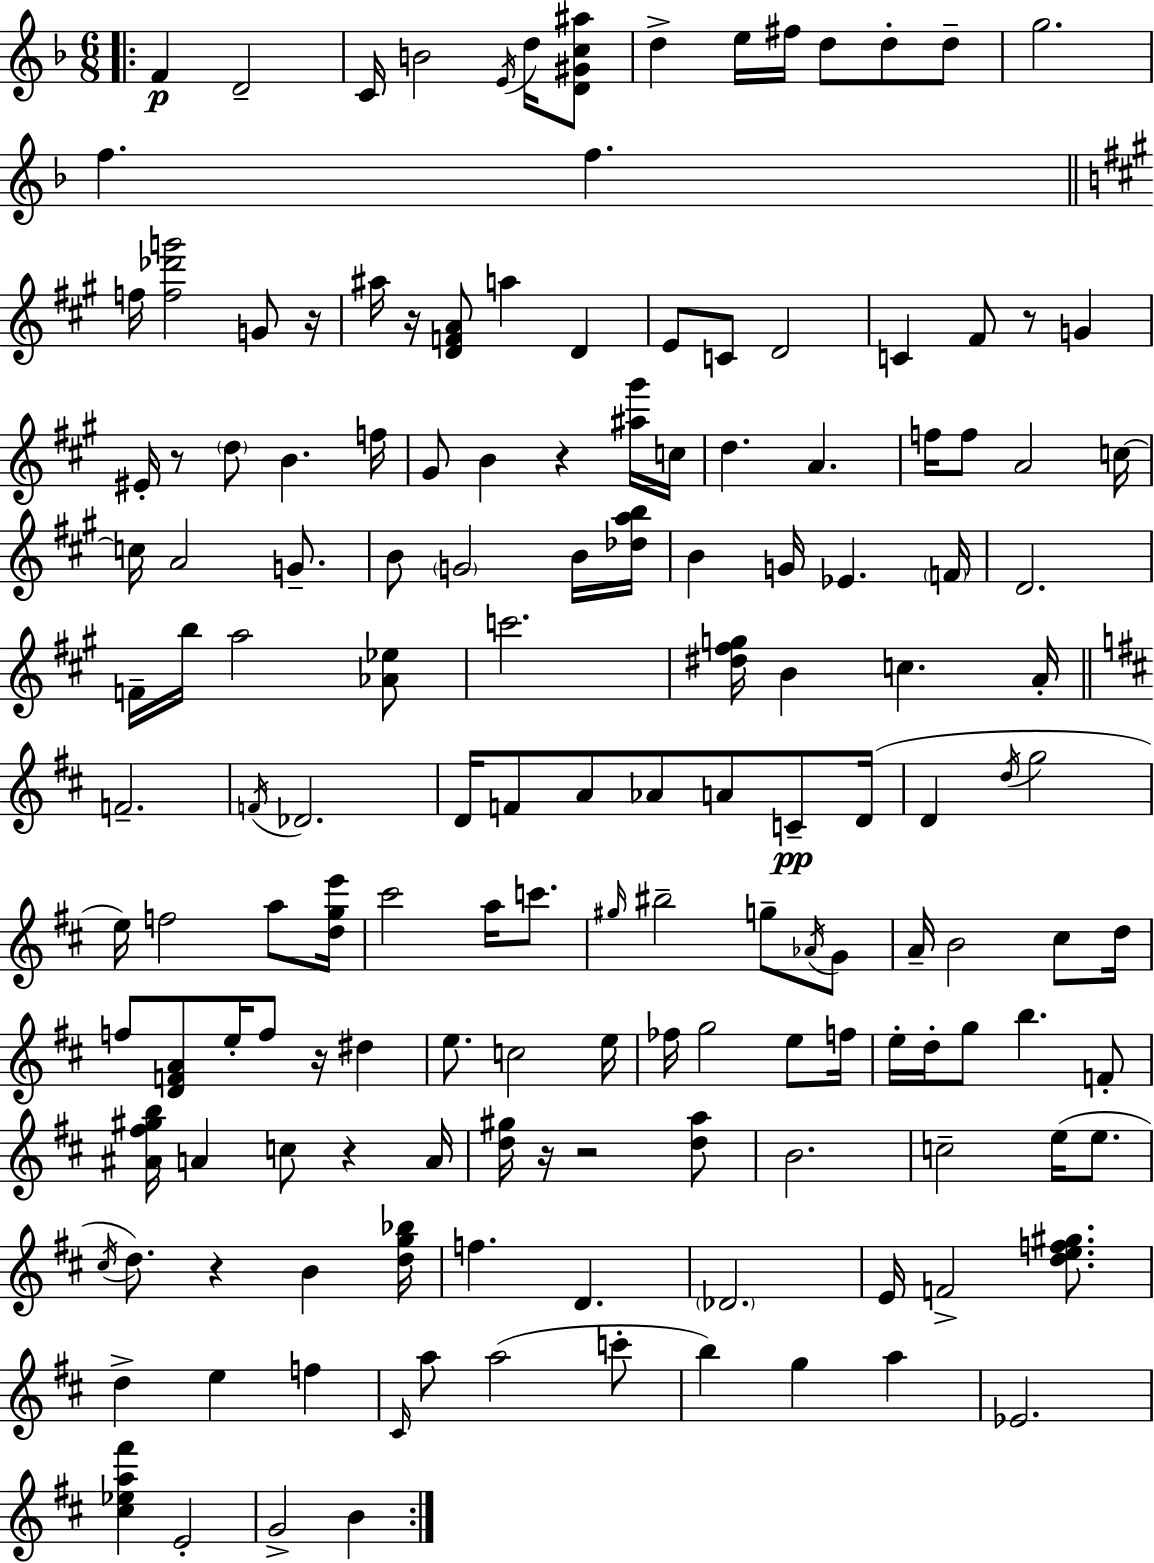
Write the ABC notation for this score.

X:1
T:
M:6/8
L:1/8
K:Dm
|: !p!F2 !tenuto!D4 | C/2 =B4 {/E/2} d/2 [D^Gc^a] | !accent!d2 e/2 ^f/2 d .d !tenuto!d | g6 |
f3 f3 ||
K:A
=f/2 [=f_d'=g']4 =G z/2 | ^a/2 z/2 [D=F=A] =a2 D2 | E =C D4 | =C2 F z =G2 |
.^E/2 z d B3 =f/2 | G B2 z2 [^ag']/2 =c/2 | d3 A3 | =f/2 =f A4 =c/2- |
=c/2 A4 !tenuto!=G3/2 | B =G4 B/2 [_dab]/2 | B2 =G/2 _E3 =F/2 | D6 |
!tenuto!=F/2 b/2 a4 [_A_e] | =c'6 | [^df=g]/2 B2 =c3 .A/2 ||
K:D
!tenuto!=F6 | {/=F/2} _D6 | D/2 =F A _A =A !pp!!tenuto!=C (D/2 | D2 {/d/2} g4 |
e/2) =f4 a [dge']/2 | c'4 a/2 =c'3/2 | {^g/2} !tenuto!^b4 !tenuto!=g {/_A/2} =G | !tenuto!A/2 B4 c d/2 |
=f [D=FA] .e/2 =f z/2 ^d2 | e3/2 =c4 e/2 | _f/2 g4 e =f/2 | .e/2 .d/2 g b3 .=F |
[^Af^gb]/2 =A2 =c z2 =A/2 | [d^g]/2 z/2 z4 [da] | B6 | !tenuto!=c4 (e/2 e3/2 |
{/c/2} d3/2) z2 B2 [dg_b]/2 | =f3 D3 | _D6 | E/2 !accent!=F4 [de=f^g]3/2 |
!accent!d2 e2 =f2 | {C/2} a (a4 .=c' | b2) g2 a2 | _E6 |
[c_eaf']2 .=E4 | !accent!G4 B2 :|